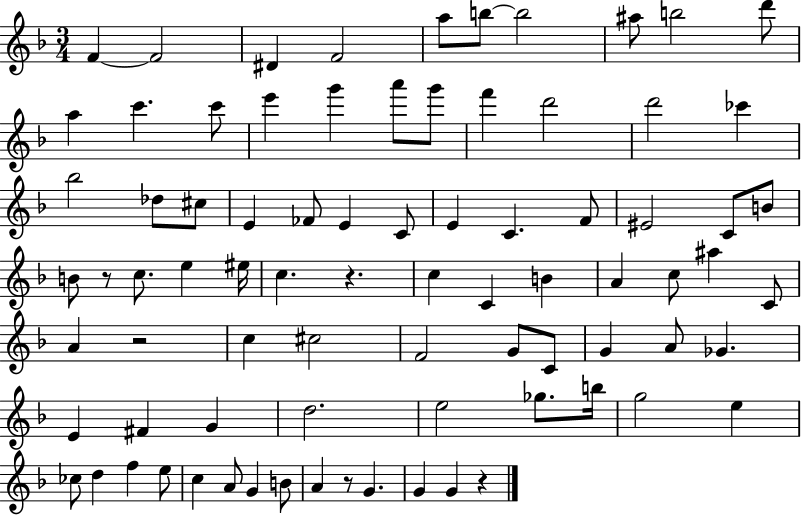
F4/q F4/h D#4/q F4/h A5/e B5/e B5/h A#5/e B5/h D6/e A5/q C6/q. C6/e E6/q G6/q A6/e G6/e F6/q D6/h D6/h Cb6/q Bb5/h Db5/e C#5/e E4/q Fb4/e E4/q C4/e E4/q C4/q. F4/e E#4/h C4/e B4/e B4/e R/e C5/e. E5/q E#5/s C5/q. R/q. C5/q C4/q B4/q A4/q C5/e A#5/q C4/e A4/q R/h C5/q C#5/h F4/h G4/e C4/e G4/q A4/e Gb4/q. E4/q F#4/q G4/q D5/h. E5/h Gb5/e. B5/s G5/h E5/q Cb5/e D5/q F5/q E5/e C5/q A4/e G4/q B4/e A4/q R/e G4/q. G4/q G4/q R/q